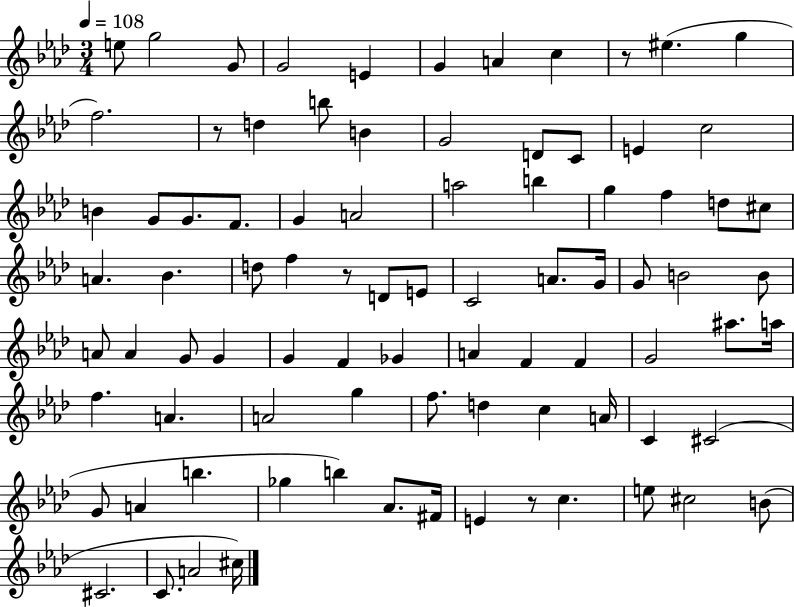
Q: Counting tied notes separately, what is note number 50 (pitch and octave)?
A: Gb4